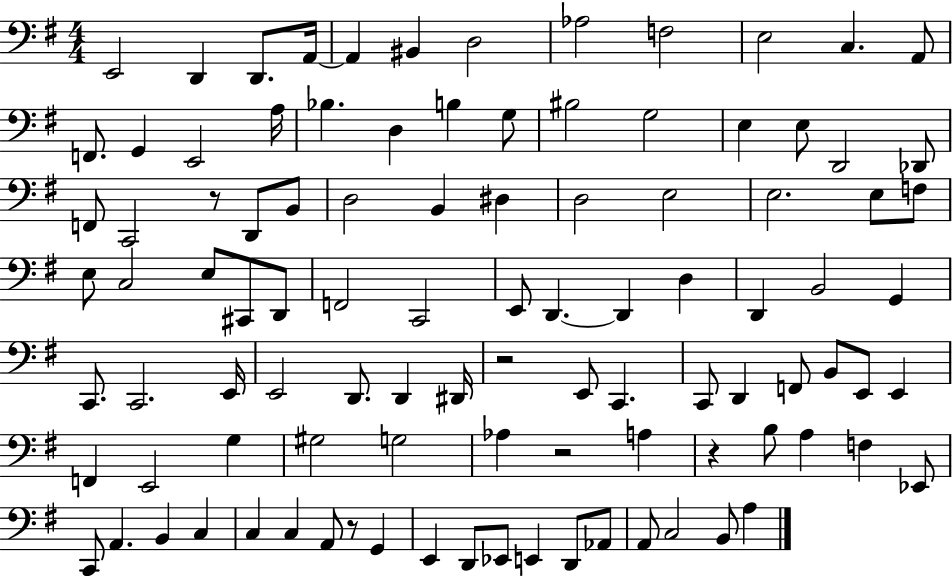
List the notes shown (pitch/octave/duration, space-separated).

E2/h D2/q D2/e. A2/s A2/q B#2/q D3/h Ab3/h F3/h E3/h C3/q. A2/e F2/e. G2/q E2/h A3/s Bb3/q. D3/q B3/q G3/e B#3/h G3/h E3/q E3/e D2/h Db2/e F2/e C2/h R/e D2/e B2/e D3/h B2/q D#3/q D3/h E3/h E3/h. E3/e F3/e E3/e C3/h E3/e C#2/e D2/e F2/h C2/h E2/e D2/q. D2/q D3/q D2/q B2/h G2/q C2/e. C2/h. E2/s E2/h D2/e. D2/q D#2/s R/h E2/e C2/q. C2/e D2/q F2/e B2/e E2/e E2/q F2/q E2/h G3/q G#3/h G3/h Ab3/q R/h A3/q R/q B3/e A3/q F3/q Eb2/e C2/e A2/q. B2/q C3/q C3/q C3/q A2/e R/e G2/q E2/q D2/e Eb2/e E2/q D2/e Ab2/e A2/e C3/h B2/e A3/q